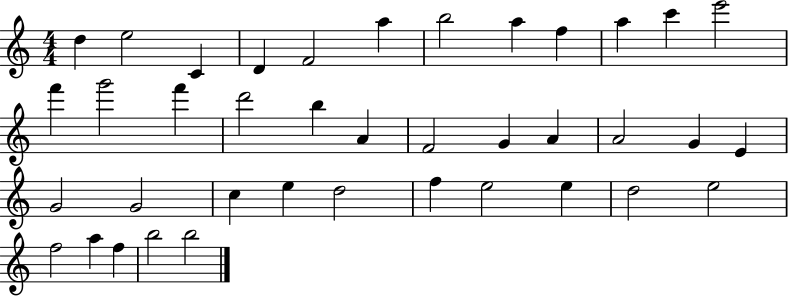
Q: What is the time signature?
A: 4/4